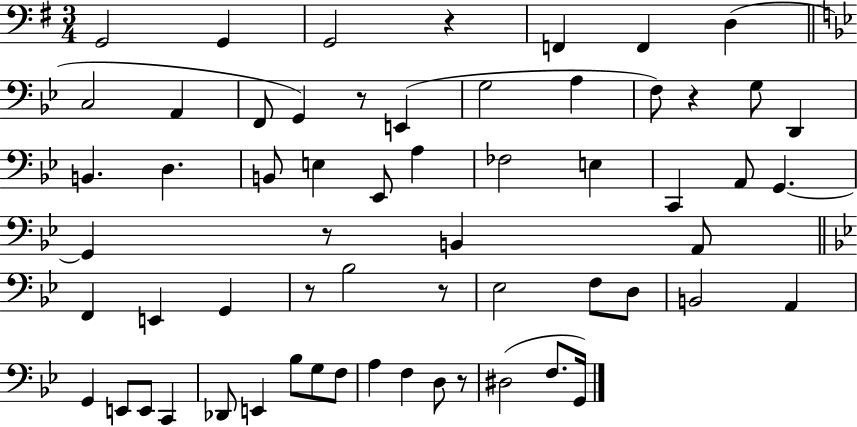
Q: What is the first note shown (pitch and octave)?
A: G2